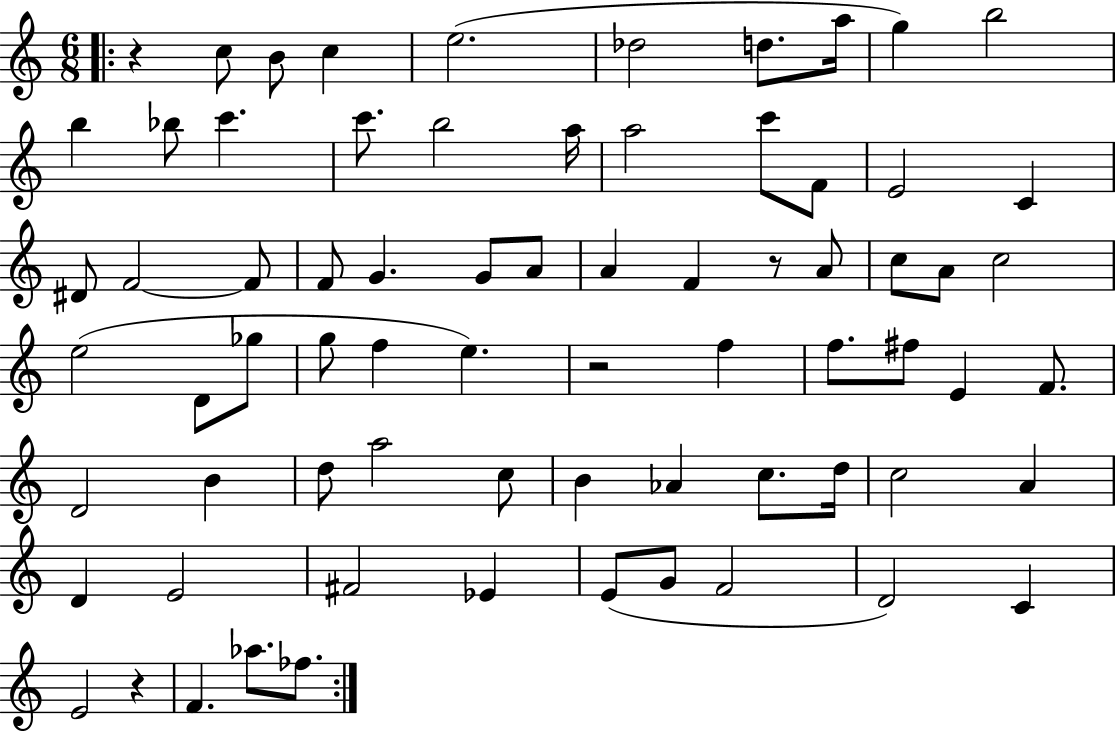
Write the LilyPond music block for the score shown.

{
  \clef treble
  \numericTimeSignature
  \time 6/8
  \key c \major
  \repeat volta 2 { \bar ".|:" r4 c''8 b'8 c''4 | e''2.( | des''2 d''8. a''16 | g''4) b''2 | \break b''4 bes''8 c'''4. | c'''8. b''2 a''16 | a''2 c'''8 f'8 | e'2 c'4 | \break dis'8 f'2~ f'8 | f'8 g'4. g'8 a'8 | a'4 f'4 r8 a'8 | c''8 a'8 c''2 | \break e''2( d'8 ges''8 | g''8 f''4 e''4.) | r2 f''4 | f''8. fis''8 e'4 f'8. | \break d'2 b'4 | d''8 a''2 c''8 | b'4 aes'4 c''8. d''16 | c''2 a'4 | \break d'4 e'2 | fis'2 ees'4 | e'8( g'8 f'2 | d'2) c'4 | \break e'2 r4 | f'4. aes''8. fes''8. | }
}